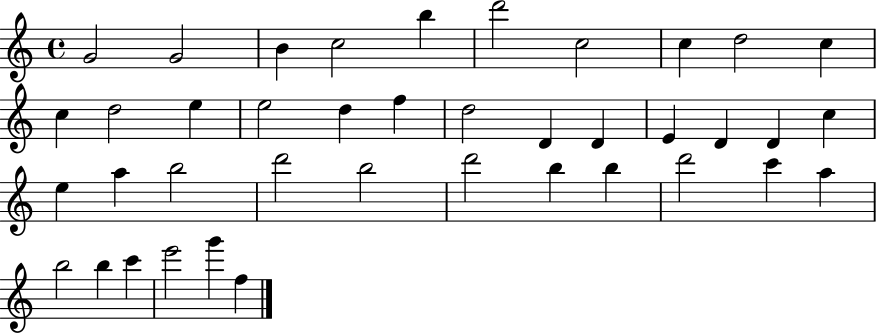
{
  \clef treble
  \time 4/4
  \defaultTimeSignature
  \key c \major
  g'2 g'2 | b'4 c''2 b''4 | d'''2 c''2 | c''4 d''2 c''4 | \break c''4 d''2 e''4 | e''2 d''4 f''4 | d''2 d'4 d'4 | e'4 d'4 d'4 c''4 | \break e''4 a''4 b''2 | d'''2 b''2 | d'''2 b''4 b''4 | d'''2 c'''4 a''4 | \break b''2 b''4 c'''4 | e'''2 g'''4 f''4 | \bar "|."
}